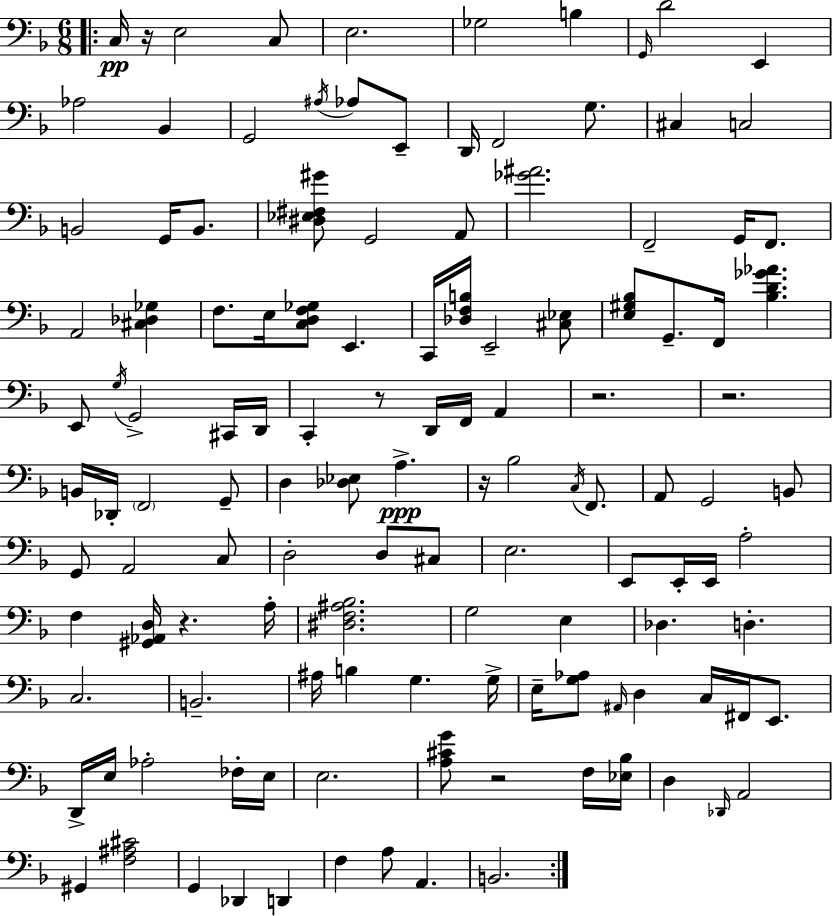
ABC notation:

X:1
T:
M:6/8
L:1/8
K:Dm clef=bass
|: !pp!C,/2 z/2 E,4 C, | E,6 | _G,4 =B,2 | {G,,/2} D4 E,,2 |
_A,4 B,,2 | G,,4 {/^A,/2} _A, !tenuto!E,, | D,,/2 F,,4 G,3/2 | ^C,2 =C,4 |
=B,,4 G,,/2 =B,,3/2 | [^D,_E,^F,^G] =G,,4 A,, | [_G^A]6 | !tenuto!F,,4 G,,/2 F,,3/2 |
A,,4 [^C,_D,_G,]2 | F,3/2 E,/2 [C,D,F,_G,] E,,3 | C,,/2 [_D,F,=B,]/2 !tenuto!E,,4 [^C,_E,] | [E,^G,B,] !tenuto!=G,,3/2 F,,/2 [B,D_G_A]3 |
E,, {/G,/2} !accent!G,,4 ^C,,/2 D,,/2 | .C,,2 z D,,/2 F,,/2 A,,2 | z6 | z6 |
=B,,/2 ._D,,/2 F,,4 !tenuto!G,, | D,2 [_D,_E,] !ppp!!accent!A,3 | z/2 B,4 {/C,/2} F,,3/2 | A,, G,,4 =B,, |
G,, A,,4 C, | .D,4 D, ^C, | E,6 | E,, .E,,/2 E,,/2 .A,4 |
F,2 [^G,,_A,,D,]/2 z3 .=A,/2 | [^D,F,^A,B,]6 | G,4 E,2 | _D,3 .=D,3 |
C,6 | !tenuto!=B,,6 | ^A,/2 =B,2 G,3 !accent!G,/2 | !tenuto!E,/2 [G,_A,] {^A,,/2} D,2 C,/2 ^F,,/2 E,,3/2 |
!accent!D,,/2 E,/2 ._A,4 ._F,/2 E,/2 | E,6 | [A,^CG] z4 F,/2 [_E,B,]/2 | D,2 {_D,,/2} A,,4 |
^G,,2 [F,^A,^C]4 | G,,2 _D,,2 =D,,2 | F,2 A, A,,3 | =B,,6 :|